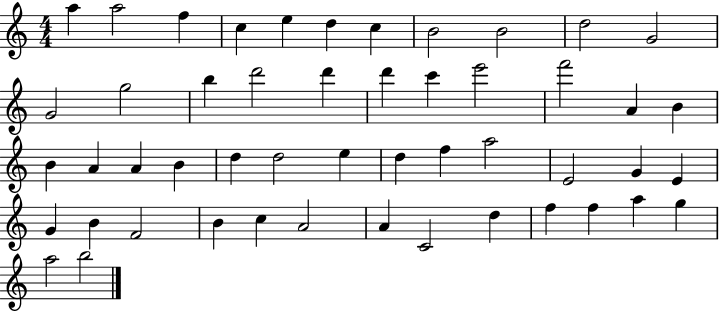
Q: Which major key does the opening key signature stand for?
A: C major